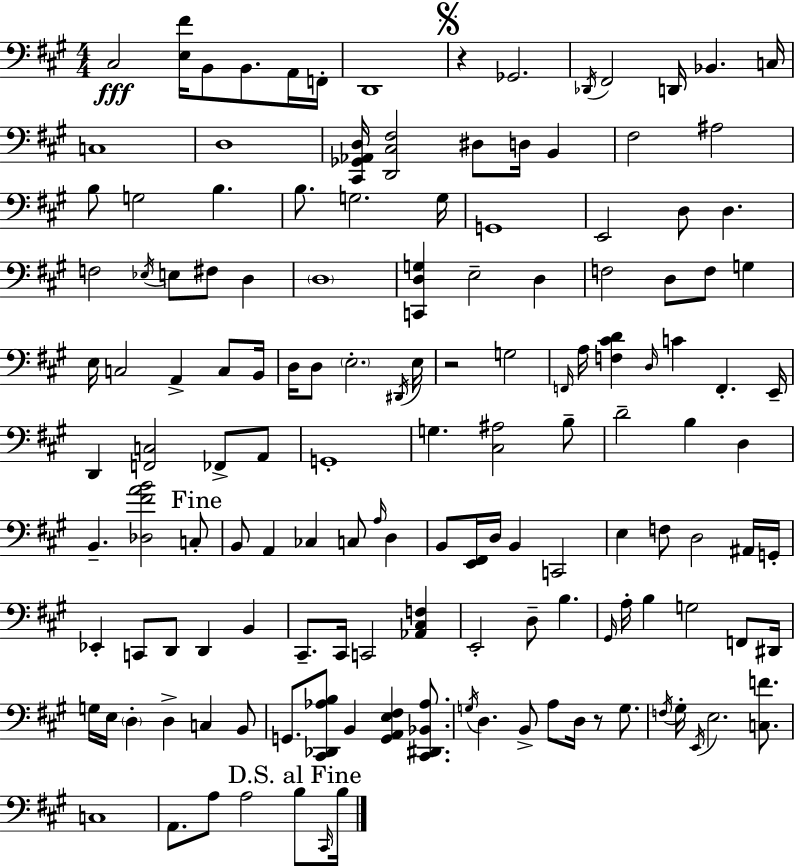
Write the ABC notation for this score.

X:1
T:
M:4/4
L:1/8
K:A clef=bass
!fff!C,4 [E,F]/2 B,, B,,3/2 A,,/2 .=F,,/2 | D,,8 !segno!| z2 _G,,6 | {/_D,,/2} F,,4 =D,,/2 _B,,3 =C,/2 |
=C,8 | D,8 | [C,,_G,,_A,,D,]/2 [D,,C,F,]4 ^D, =D,/2 B,,2 | F,4 ^A,4 |
B, =G,4 B,3 | B,3/2 =G,6 =G,/2 | =G,,8 | E,,4 D, D,3 |
=F,4 {/_E,/2} =E, ^F, D,2 | D,8 | [=C,,D,=G,]2 !tenuto!E,4 D,2 | =F,4 D, =F, =G,2 |
E,/2 =C,4 !accent!A,,2 =C, B,,/2 | D,/2 D, .E,6 {/^D,,/2} E,/2 | z4 =G,4 | {=F,,/2} A,/2 [=F,CD]2 {D,/2} =C2 .=F,,3 !tenuto!E,,/2 |
D,,2 [=F,,=C,]4 !accent!_F,, A,, | .=G,,8 | =G,3 [C,^A,]4 !tenuto!B, | !tenuto!D4 B,2 D,2 |
!tenuto!B,,3 [_D,FAB]4 .=C, "^Fine"| B,, A,,2 _C,2 =C, {A,/2} D,2 | B,, [E,,F,,]/2 D,/2 B,,2 =C,,4 | E,2 =F, D,4 ^A,,/2 .=G,,/2 |
._E,,2 =C,, D,, D,,2 B,,2 | !tenuto!C,,3/2 C,,/2 =C,,4 [_A,,^C,=F,]2 | .E,,4 !tenuto!D, B,3 | {G,,/2} .A,/2 B,2 =G,4 =F,, ^D,,/2 |
=G,/2 E,/2 .D,2 !accent!D,2 =C,2 B,, | =G,,3/2 [C,,_D,,_A,B,] B,,2 [=G,,=A,,E,F,]2 [C,,^D,,_B,,_A,]3/2 | {/=G,/2} D,3 !accent!B,, A, D,/2 z =G,3/2 | {/=F,/2} .G,/2 {/E,,/2} E,6 [=C,=F]3/2 |
=C,8 | A,,3/2 A, A,4 B, {C,,/2} B,/2 "^D.S. al Fine"|]